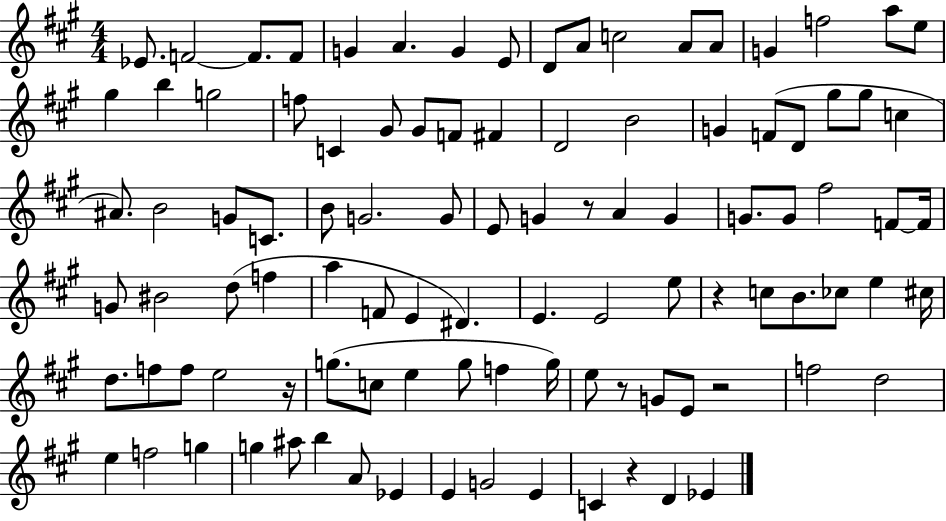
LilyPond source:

{
  \clef treble
  \numericTimeSignature
  \time 4/4
  \key a \major
  ees'8. f'2~ f'8. f'8 | g'4 a'4. g'4 e'8 | d'8 a'8 c''2 a'8 a'8 | g'4 f''2 a''8 e''8 | \break gis''4 b''4 g''2 | f''8 c'4 gis'8 gis'8 f'8 fis'4 | d'2 b'2 | g'4 f'8( d'8 gis''8 gis''8 c''4 | \break ais'8.) b'2 g'8 c'8. | b'8 g'2. g'8 | e'8 g'4 r8 a'4 g'4 | g'8. g'8 fis''2 f'8~ f'16 | \break g'8 bis'2 d''8( f''4 | a''4 f'8 e'4 dis'4.) | e'4. e'2 e''8 | r4 c''8 b'8. ces''8 e''4 cis''16 | \break d''8. f''8 f''8 e''2 r16 | g''8.( c''8 e''4 g''8 f''4 g''16) | e''8 r8 g'8 e'8 r2 | f''2 d''2 | \break e''4 f''2 g''4 | g''4 ais''8 b''4 a'8 ees'4 | e'4 g'2 e'4 | c'4 r4 d'4 ees'4 | \break \bar "|."
}